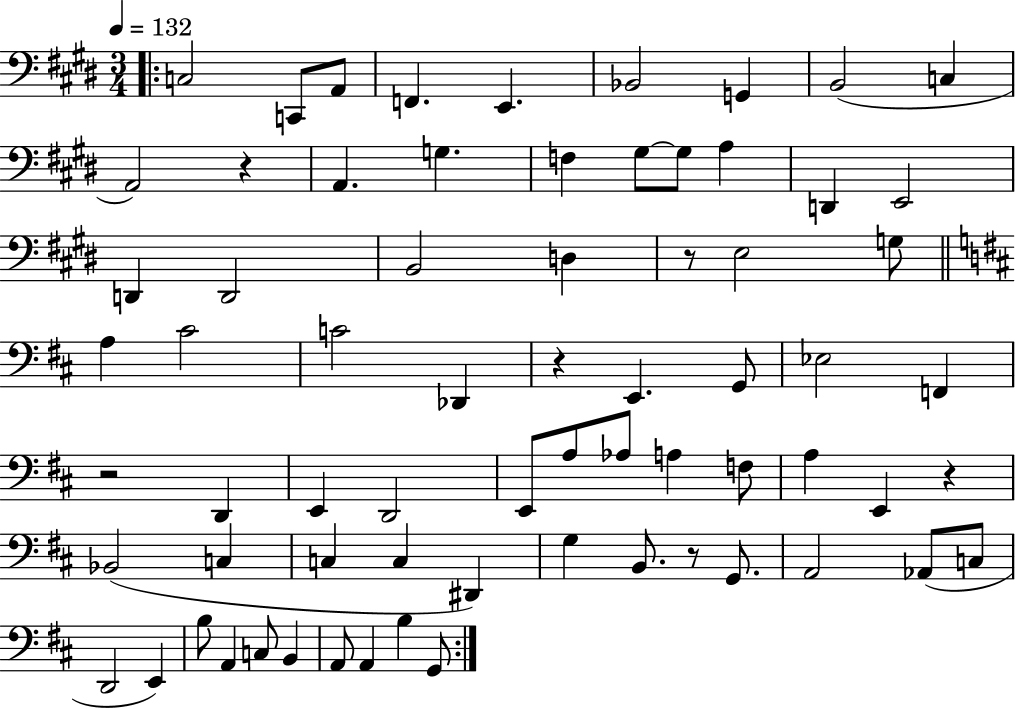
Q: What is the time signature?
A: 3/4